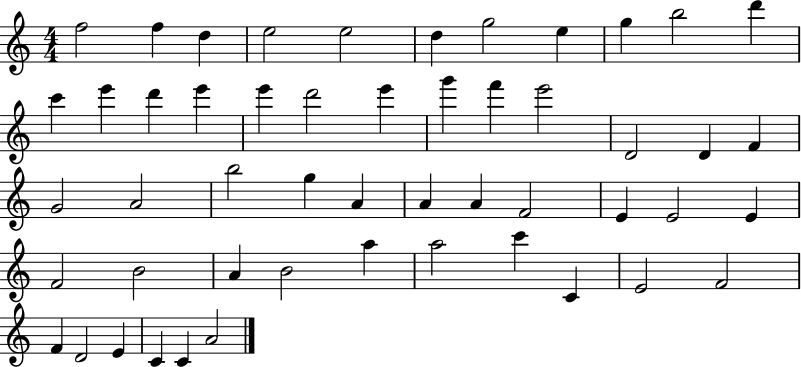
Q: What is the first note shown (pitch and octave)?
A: F5